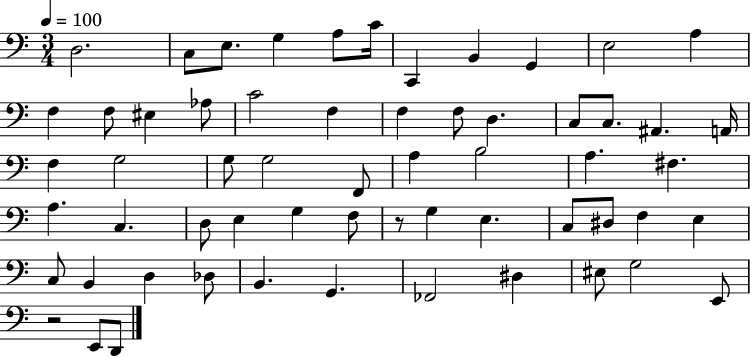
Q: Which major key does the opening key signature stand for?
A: C major